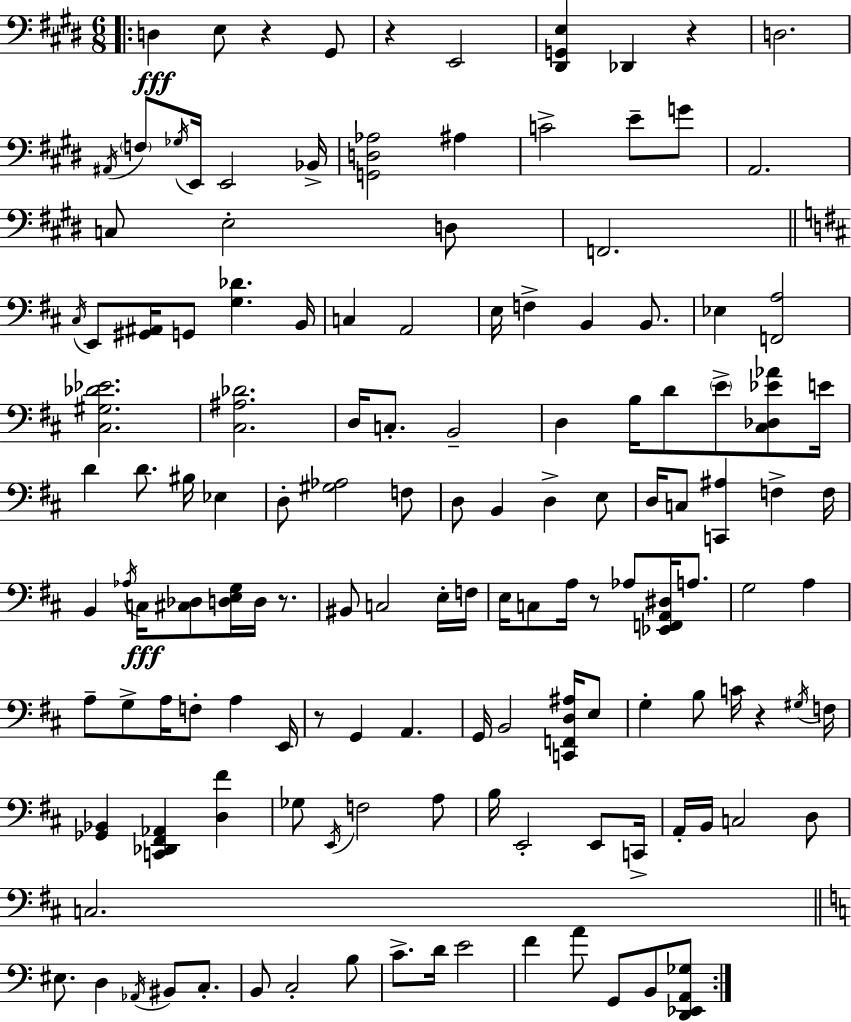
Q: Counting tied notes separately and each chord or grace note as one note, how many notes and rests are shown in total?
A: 138